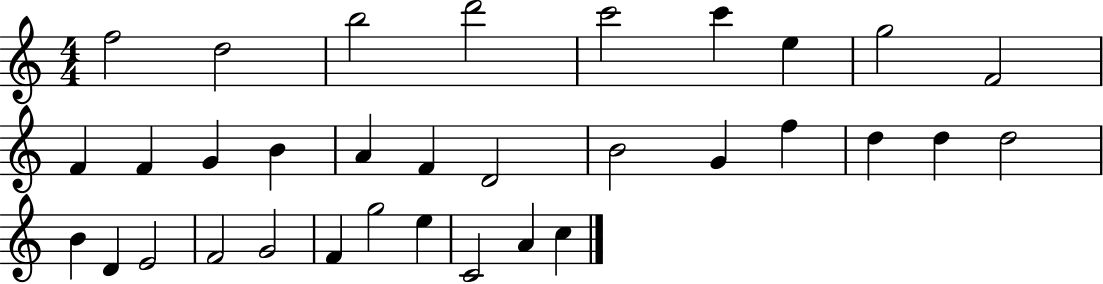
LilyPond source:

{
  \clef treble
  \numericTimeSignature
  \time 4/4
  \key c \major
  f''2 d''2 | b''2 d'''2 | c'''2 c'''4 e''4 | g''2 f'2 | \break f'4 f'4 g'4 b'4 | a'4 f'4 d'2 | b'2 g'4 f''4 | d''4 d''4 d''2 | \break b'4 d'4 e'2 | f'2 g'2 | f'4 g''2 e''4 | c'2 a'4 c''4 | \break \bar "|."
}